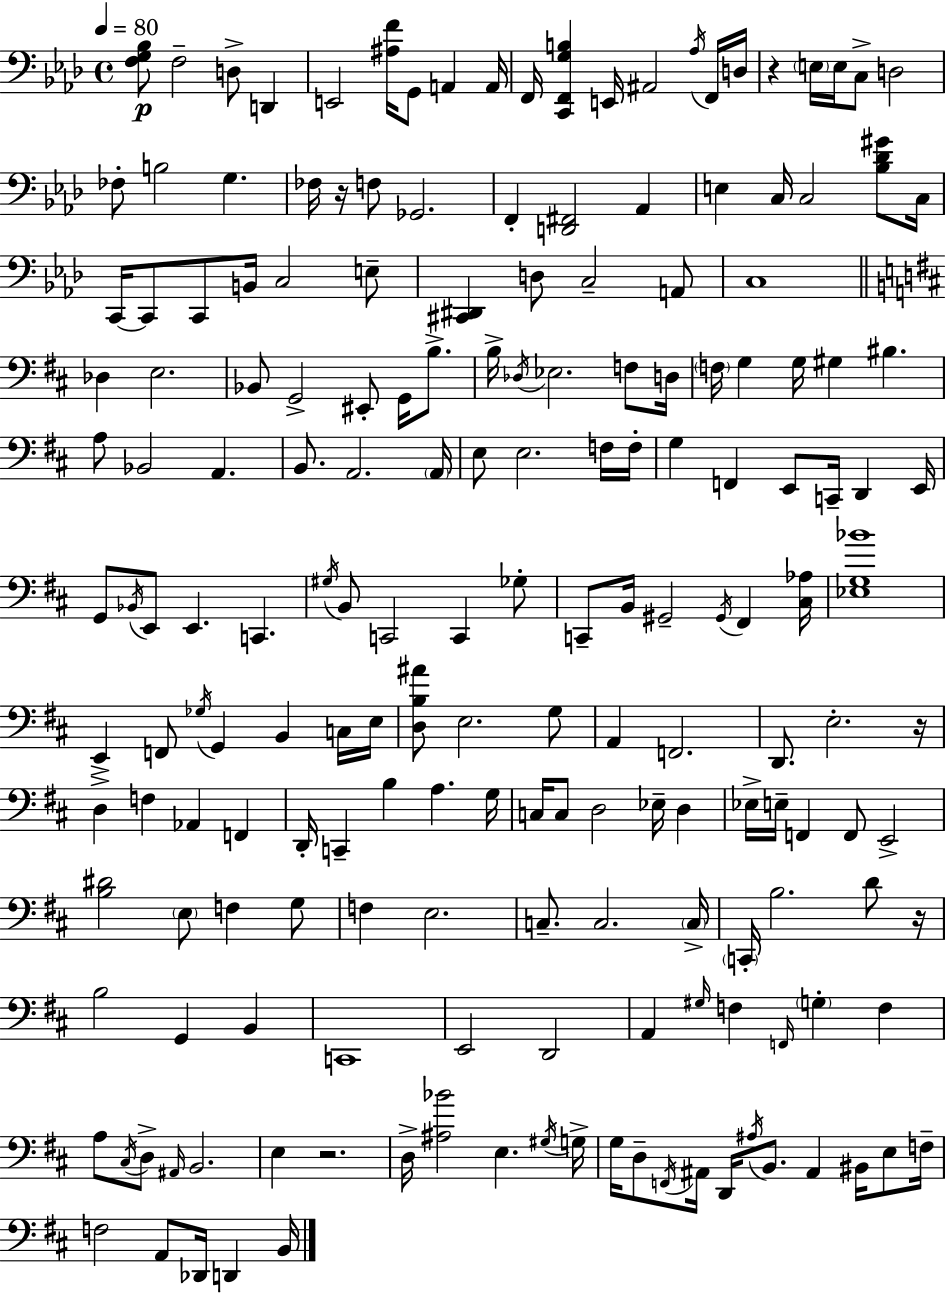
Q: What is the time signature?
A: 4/4